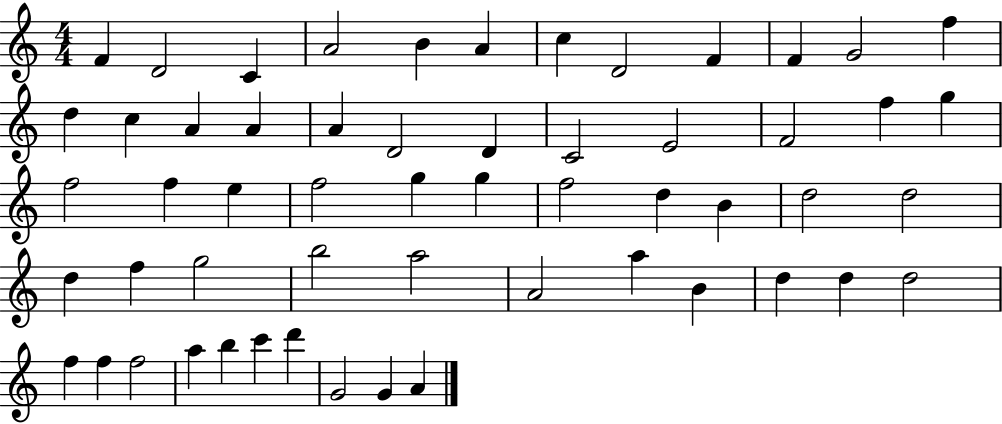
X:1
T:
M:4/4
L:1/8
K:C
F2 D4 C2 | A4 B2 A2 | c2 D4 F2 | F2 G4 f2 |
d2 c2 A2 A2 | A2 D4 D2 | C4 E4 | F4 f2 g2 |
f4 f2 e2 | f4 g2 g2 | f4 d2 B2 | d4 d4 |
d2 f2 g4 | b4 a4 | A4 a2 B2 | d2 d2 d4 |
f2 f2 f4 | a2 b2 c'2 d'2 | G4 G2 A2 |]